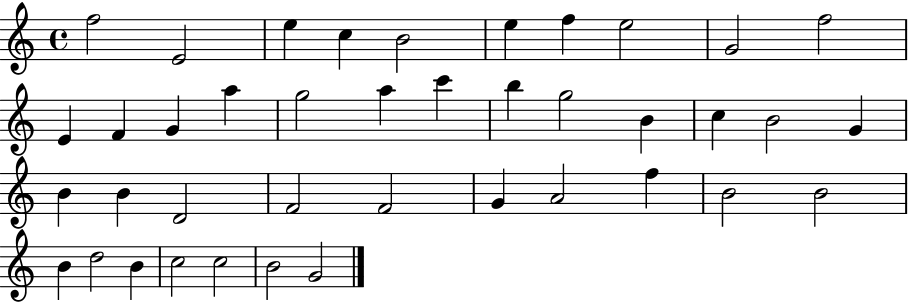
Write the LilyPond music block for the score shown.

{
  \clef treble
  \time 4/4
  \defaultTimeSignature
  \key c \major
  f''2 e'2 | e''4 c''4 b'2 | e''4 f''4 e''2 | g'2 f''2 | \break e'4 f'4 g'4 a''4 | g''2 a''4 c'''4 | b''4 g''2 b'4 | c''4 b'2 g'4 | \break b'4 b'4 d'2 | f'2 f'2 | g'4 a'2 f''4 | b'2 b'2 | \break b'4 d''2 b'4 | c''2 c''2 | b'2 g'2 | \bar "|."
}